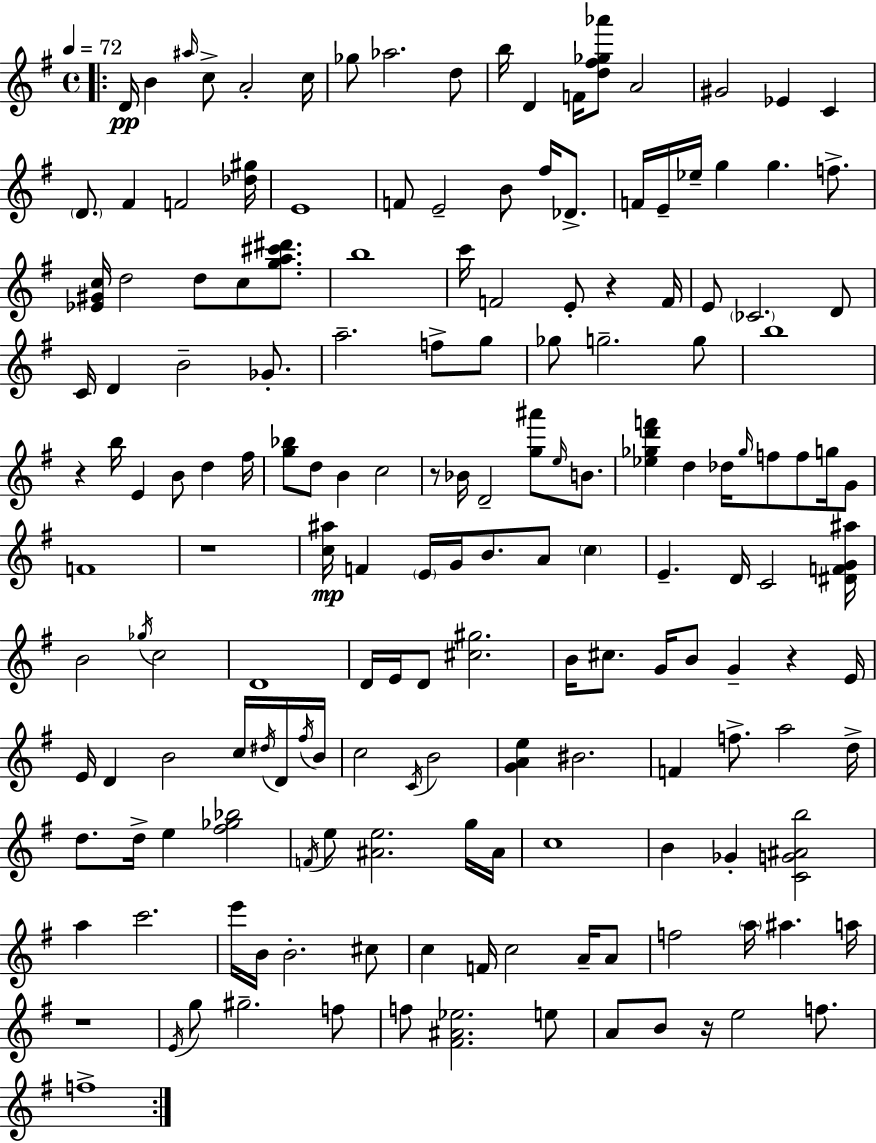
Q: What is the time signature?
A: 4/4